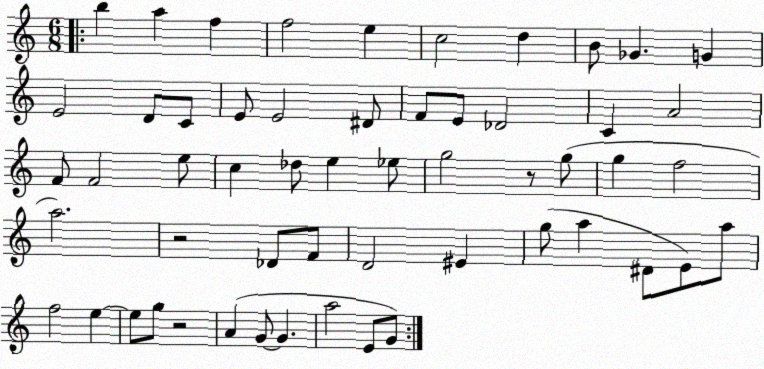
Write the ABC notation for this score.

X:1
T:
M:6/8
L:1/8
K:C
|: b2 a2 f2 | f4 e2 | c4 d2 | B _G3 =G2 |
E4 D C | E E4 ^D | F E _D4 | C2 A4 |
F F4 e | c2 _d e2 _e | g4 z (g | g2 f4 |
a6) | z4 _D F | D4 ^E2 | (g a2 ^D E) a |
f4 e2- | e g z4 | (A2 G- G3 | a4 E G) :|